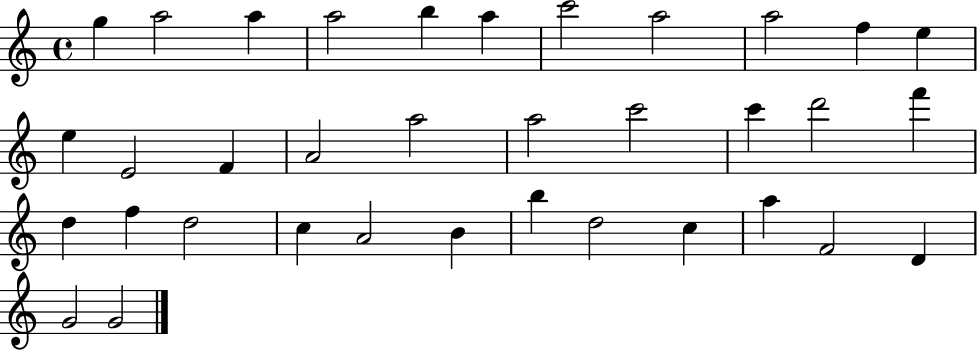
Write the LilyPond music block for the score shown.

{
  \clef treble
  \time 4/4
  \defaultTimeSignature
  \key c \major
  g''4 a''2 a''4 | a''2 b''4 a''4 | c'''2 a''2 | a''2 f''4 e''4 | \break e''4 e'2 f'4 | a'2 a''2 | a''2 c'''2 | c'''4 d'''2 f'''4 | \break d''4 f''4 d''2 | c''4 a'2 b'4 | b''4 d''2 c''4 | a''4 f'2 d'4 | \break g'2 g'2 | \bar "|."
}